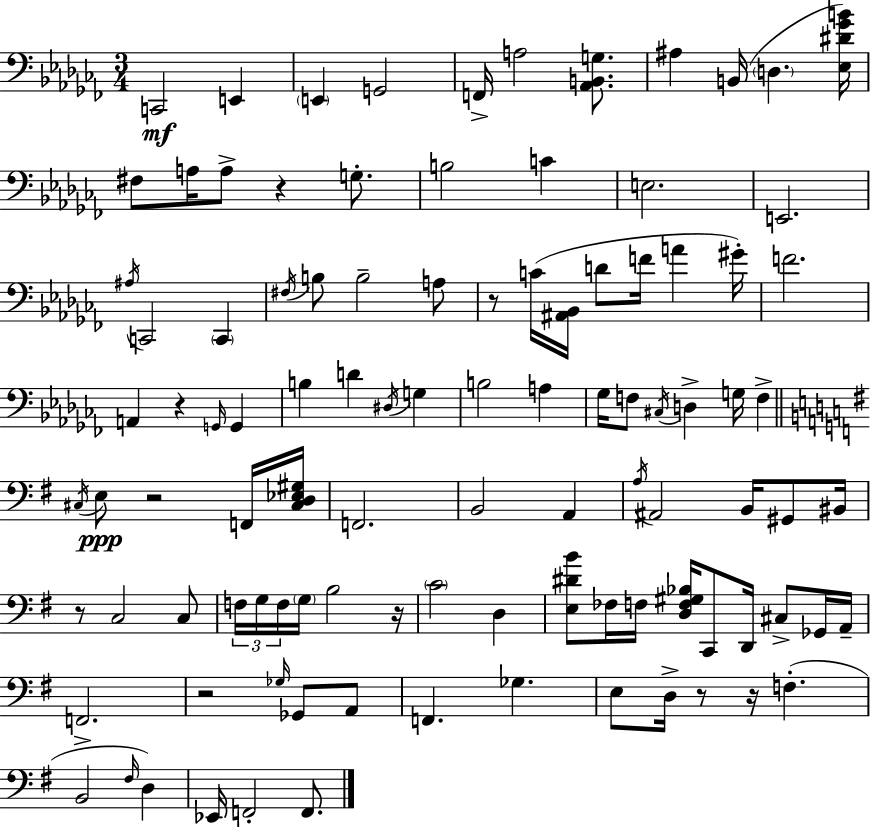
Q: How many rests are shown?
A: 9